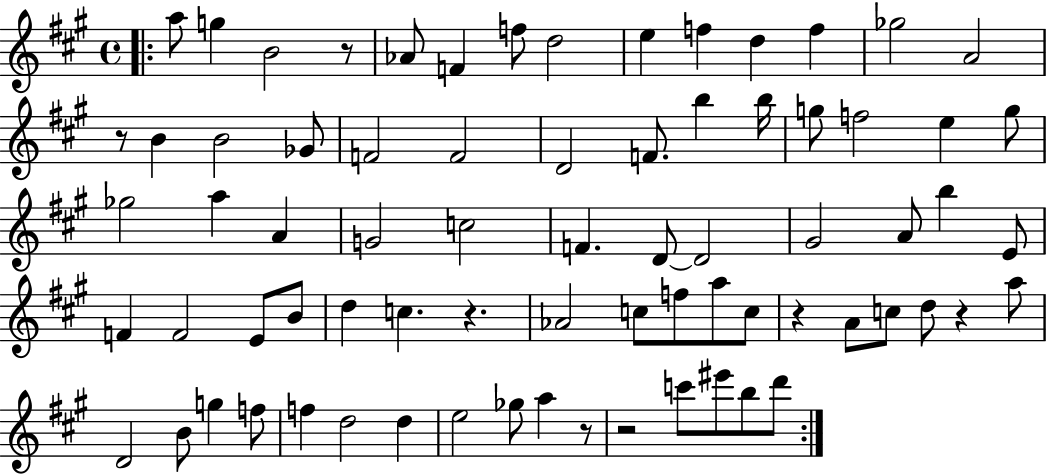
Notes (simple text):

A5/e G5/q B4/h R/e Ab4/e F4/q F5/e D5/h E5/q F5/q D5/q F5/q Gb5/h A4/h R/e B4/q B4/h Gb4/e F4/h F4/h D4/h F4/e. B5/q B5/s G5/e F5/h E5/q G5/e Gb5/h A5/q A4/q G4/h C5/h F4/q. D4/e D4/h G#4/h A4/e B5/q E4/e F4/q F4/h E4/e B4/e D5/q C5/q. R/q. Ab4/h C5/e F5/e A5/e C5/e R/q A4/e C5/e D5/e R/q A5/e D4/h B4/e G5/q F5/e F5/q D5/h D5/q E5/h Gb5/e A5/q R/e R/h C6/e E#6/e B5/e D6/e